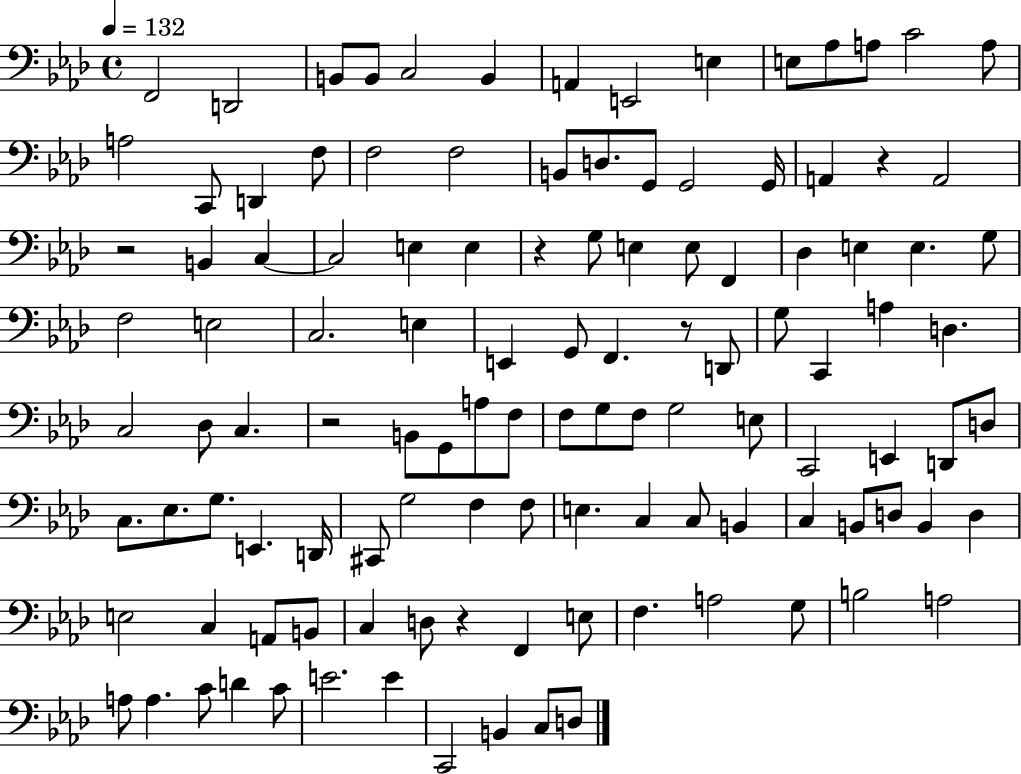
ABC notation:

X:1
T:
M:C
L:1/8
Q:1/4=132
K:Ab clef=bass
F,,4 =D,,4 | =B,, =B,, C,4 =B,,2 | =A,,2 =E,,4 =E,2 | =E, A, =A, C4 =A, |
=A,4 C,, =D,,2 F, | F,4 F,4 | =B,, =D,3/2 G,, G,,4 G,,/2 | =A,,2 z2 =A,,4 |
z4 =B,,2 C,2- | C,4 =E,2 =E,2 | z2 G, =E,2 =E, F,,2 | D,2 =E,2 =E,3 G, |
F,4 =E,4 | C,6 =E,2 | =E,,2 G,, F,,3 z =D,, | G, C,,2 =A,2 =D,3 |
C,4 D, C,3 | z4 =B,, G,, =A, F, | F, G, F, G,4 =E, | C,,4 =E,,2 =D,, =D, |
C,3/2 E,3/2 G,3/2 =E,,3 =D,,/2 | ^C,, G,4 F,2 F, | =E,3 C,2 C, =B,,2 | C,2 =B,, =D, =B,,2 =D,2 |
=E,4 C,2 =A,, =B,, | C,2 =D, z2 F,,2 =E, | F,3 =A,4 G, | =B,4 =A,4 |
=A, =A,3 C =D2 C | =E6 =E2 | C,,4 =B,,2 C, =D, |]